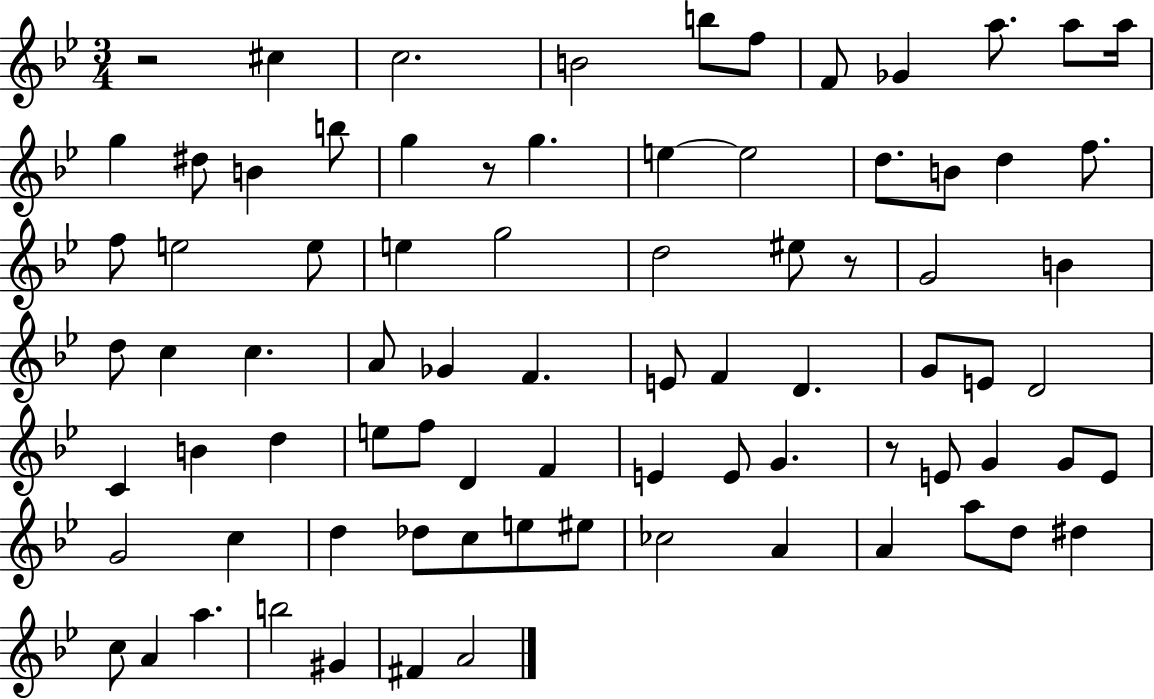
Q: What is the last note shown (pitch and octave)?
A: A4